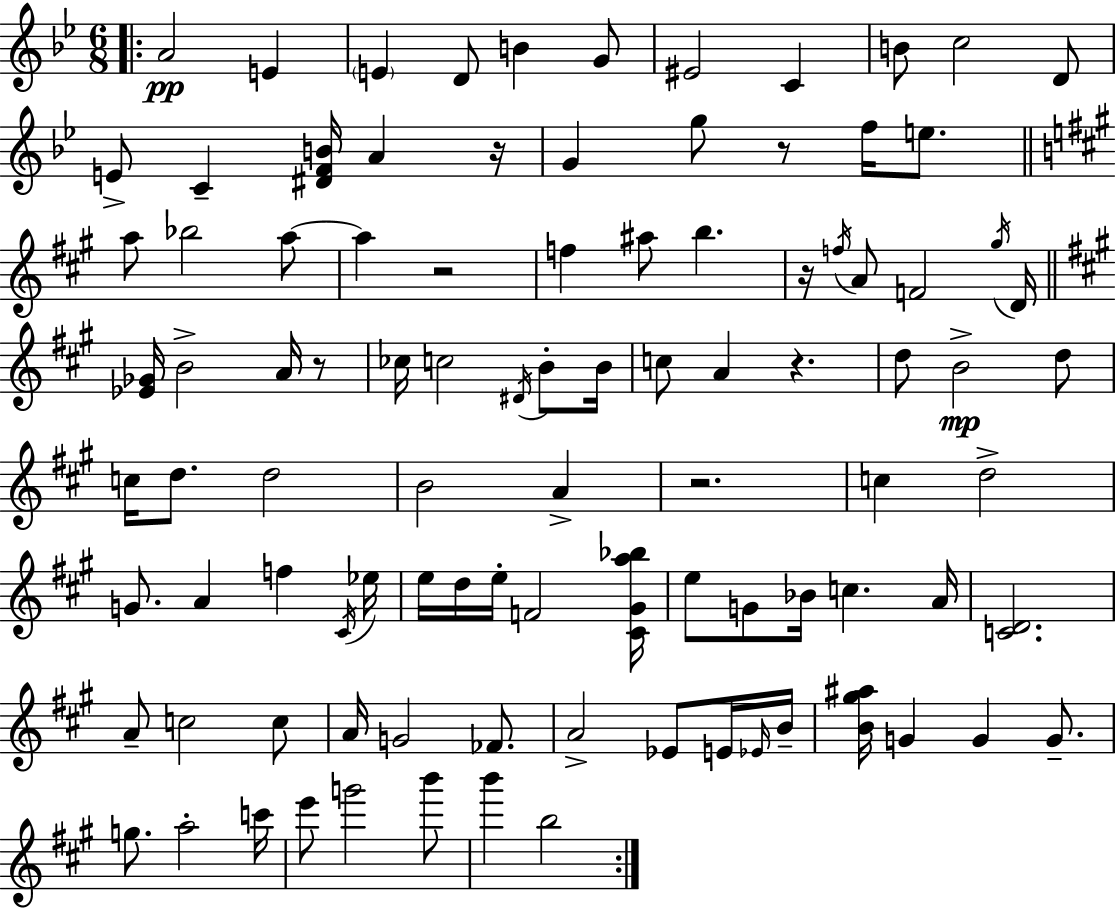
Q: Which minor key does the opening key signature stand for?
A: G minor